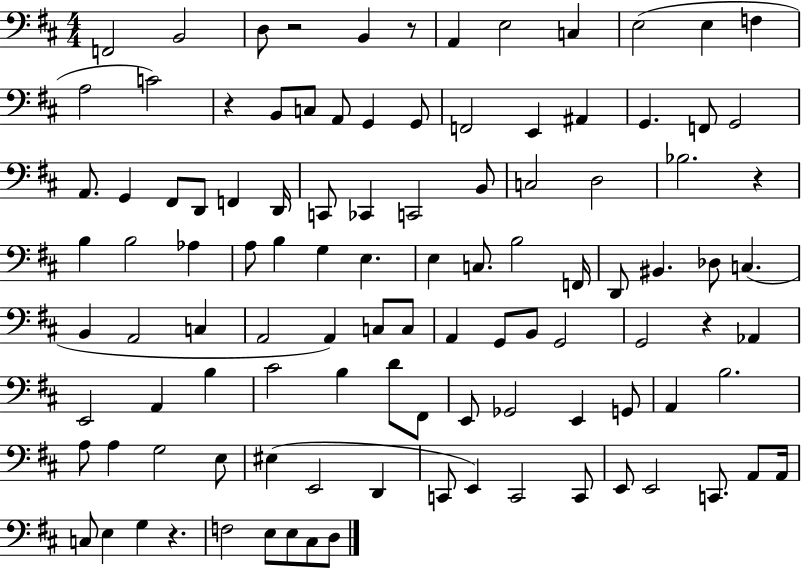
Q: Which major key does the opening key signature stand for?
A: D major